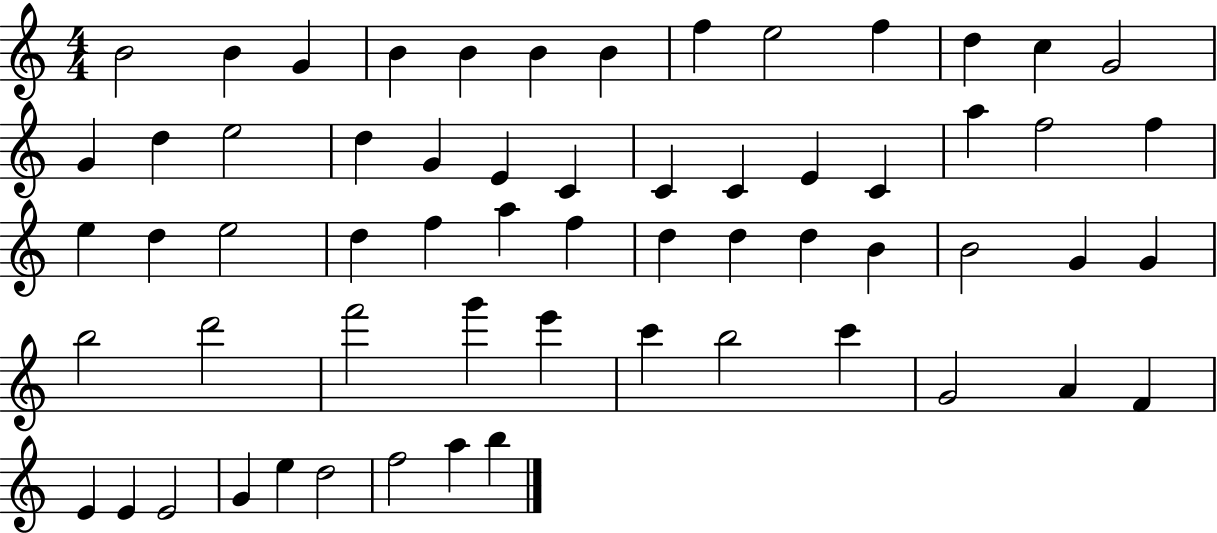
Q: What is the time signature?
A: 4/4